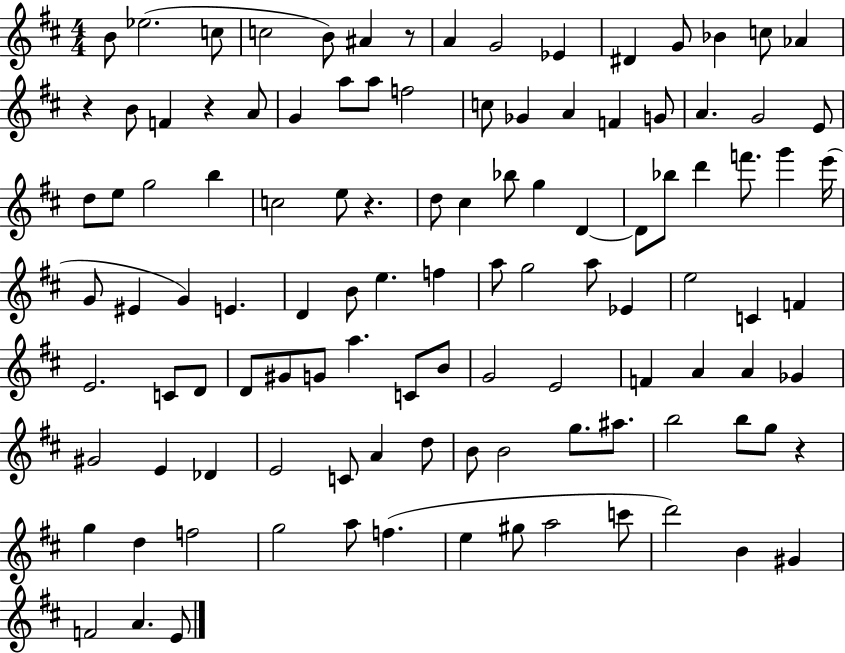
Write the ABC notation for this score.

X:1
T:
M:4/4
L:1/8
K:D
B (_e6 =c | =c4 B) ^A2 z | A2 G4 _E2 | ^D2 G _B2 =c _A2 |
z2 B =F2 z2 A | G2 a a =f4 | =c _G2 A2 =F2 =G | A3 G4 E |
d e g4 b2 | =c4 e z3 | d c2 _b g2 D2- | D _b d'2 =f'3/2 g'2 (e'/2 |
G ^E2 G2) =E3 | D2 B e3 =f2 | a g4 a _E2 | e4 =C2 =F2 |
E6 =C D | D ^G =G a3 =C B | G4 E4 | =F2 A2 A2 _G2 |
^G4 E2 _D2 | E4 =C A2 d | B B4 g3/2 ^a3/2 | b4 b g z2 |
g2 d2 =f4 | g4 a (=f3 | e2 ^g a4 =c' | d'4) B2 ^G2 |
=F4 A3 E |]